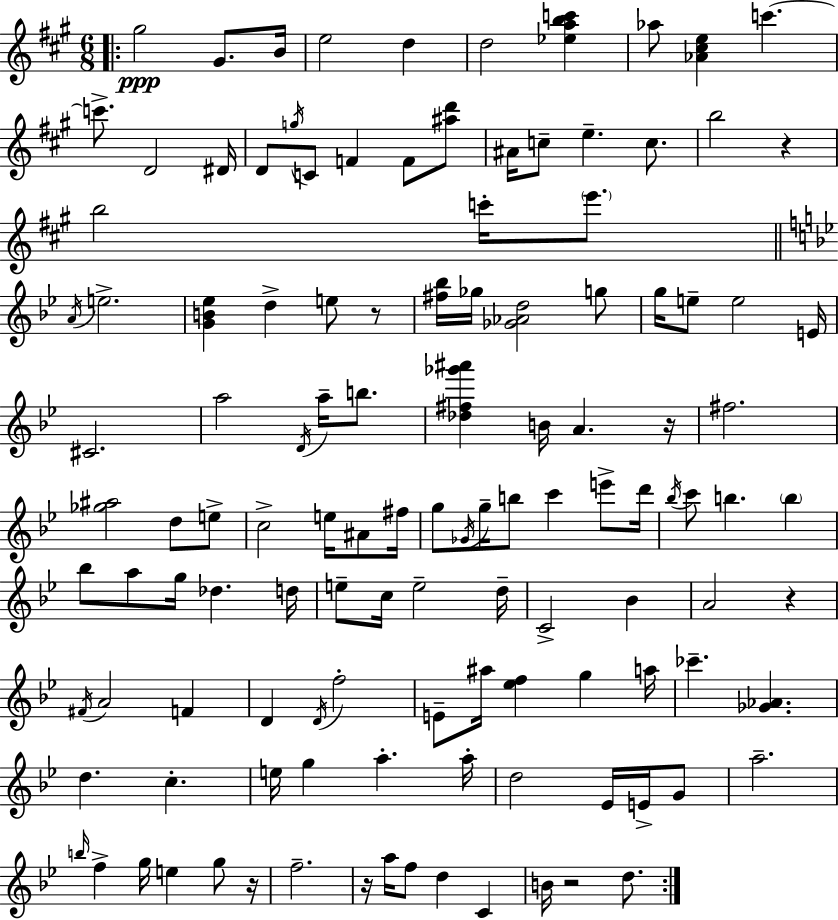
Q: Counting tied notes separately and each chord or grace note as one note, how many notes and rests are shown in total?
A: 122